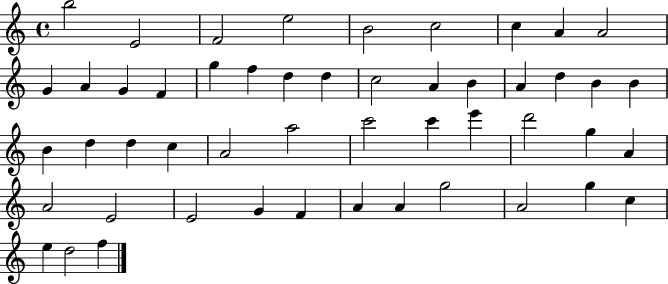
{
  \clef treble
  \time 4/4
  \defaultTimeSignature
  \key c \major
  b''2 e'2 | f'2 e''2 | b'2 c''2 | c''4 a'4 a'2 | \break g'4 a'4 g'4 f'4 | g''4 f''4 d''4 d''4 | c''2 a'4 b'4 | a'4 d''4 b'4 b'4 | \break b'4 d''4 d''4 c''4 | a'2 a''2 | c'''2 c'''4 e'''4 | d'''2 g''4 a'4 | \break a'2 e'2 | e'2 g'4 f'4 | a'4 a'4 g''2 | a'2 g''4 c''4 | \break e''4 d''2 f''4 | \bar "|."
}